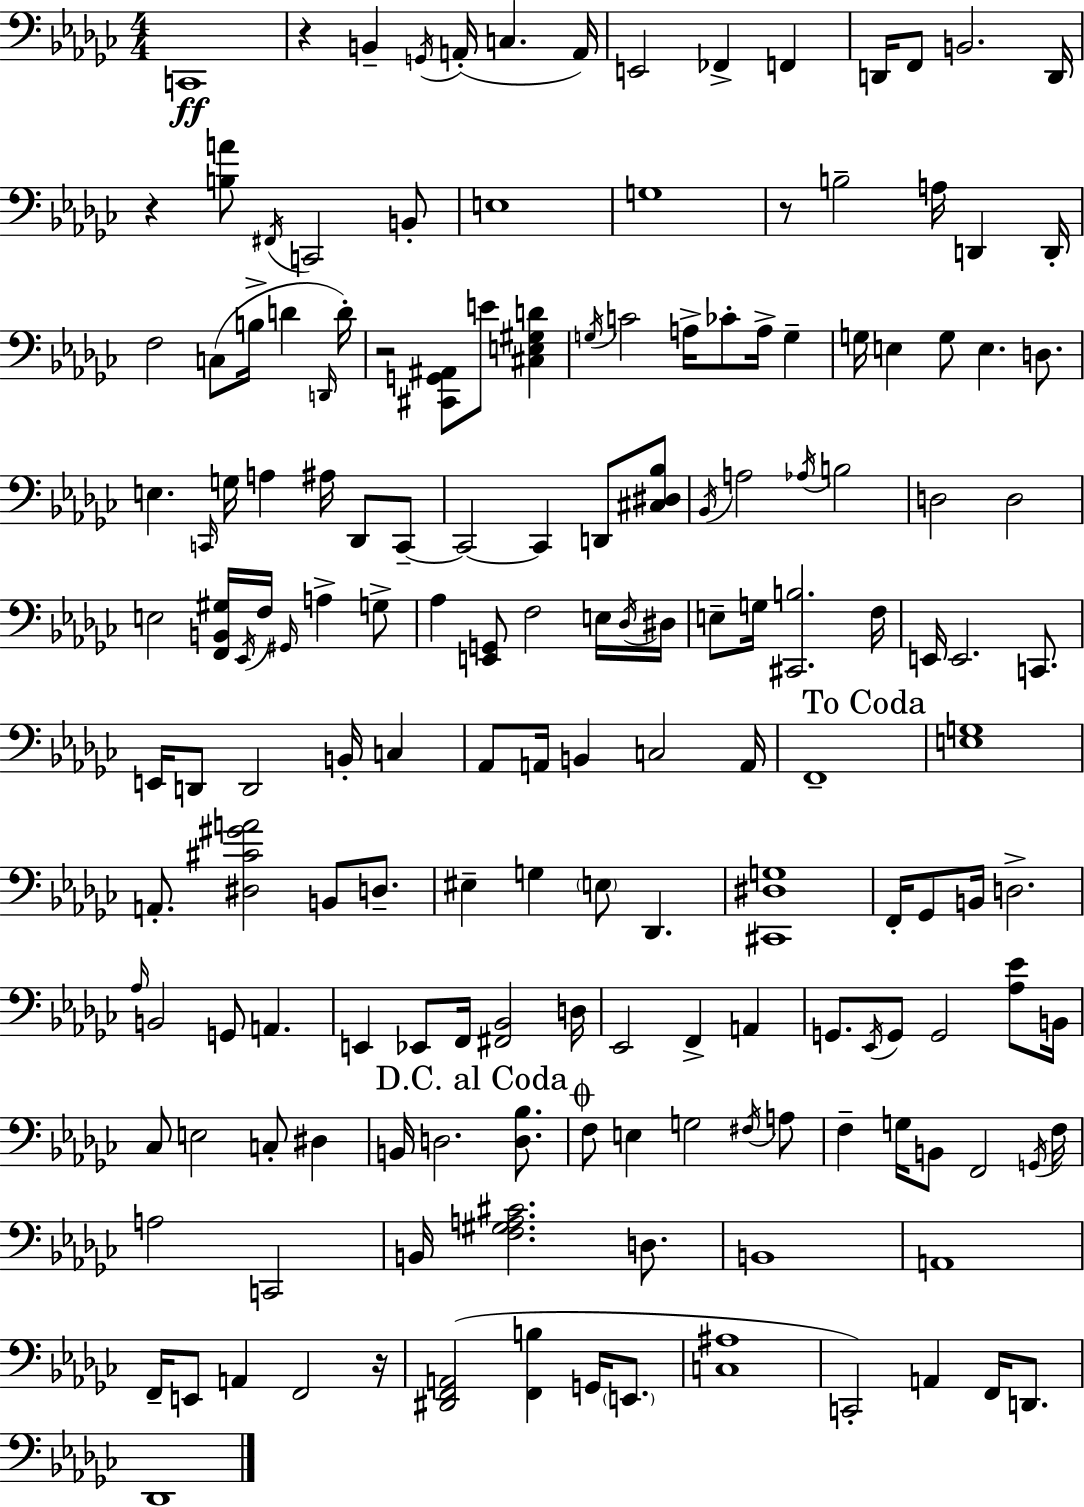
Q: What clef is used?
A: bass